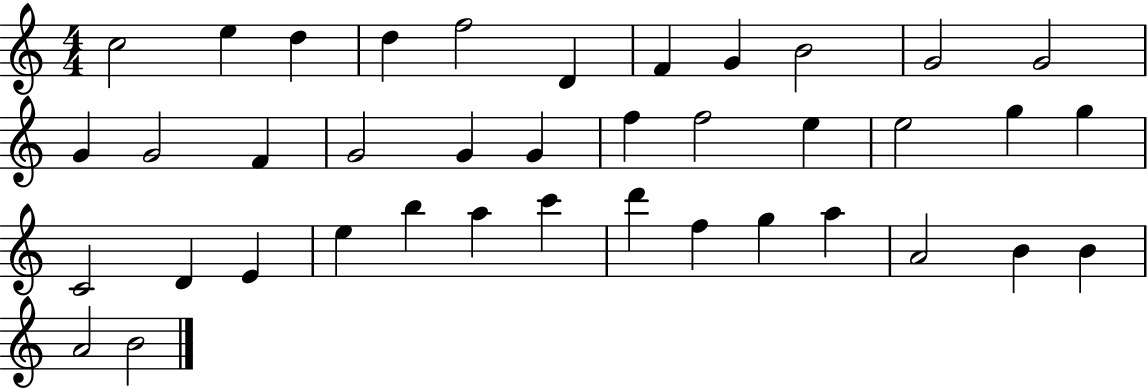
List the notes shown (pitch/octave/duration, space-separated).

C5/h E5/q D5/q D5/q F5/h D4/q F4/q G4/q B4/h G4/h G4/h G4/q G4/h F4/q G4/h G4/q G4/q F5/q F5/h E5/q E5/h G5/q G5/q C4/h D4/q E4/q E5/q B5/q A5/q C6/q D6/q F5/q G5/q A5/q A4/h B4/q B4/q A4/h B4/h